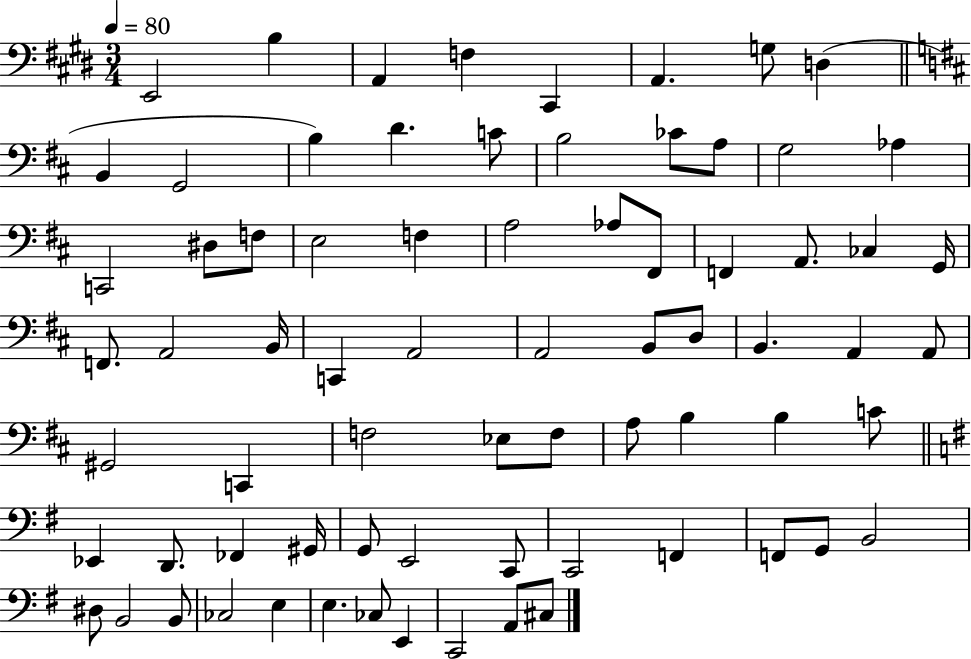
E2/h B3/q A2/q F3/q C#2/q A2/q. G3/e D3/q B2/q G2/h B3/q D4/q. C4/e B3/h Cb4/e A3/e G3/h Ab3/q C2/h D#3/e F3/e E3/h F3/q A3/h Ab3/e F#2/e F2/q A2/e. Cb3/q G2/s F2/e. A2/h B2/s C2/q A2/h A2/h B2/e D3/e B2/q. A2/q A2/e G#2/h C2/q F3/h Eb3/e F3/e A3/e B3/q B3/q C4/e Eb2/q D2/e. Fb2/q G#2/s G2/e E2/h C2/e C2/h F2/q F2/e G2/e B2/h D#3/e B2/h B2/e Cb3/h E3/q E3/q. Cb3/e E2/q C2/h A2/e C#3/e